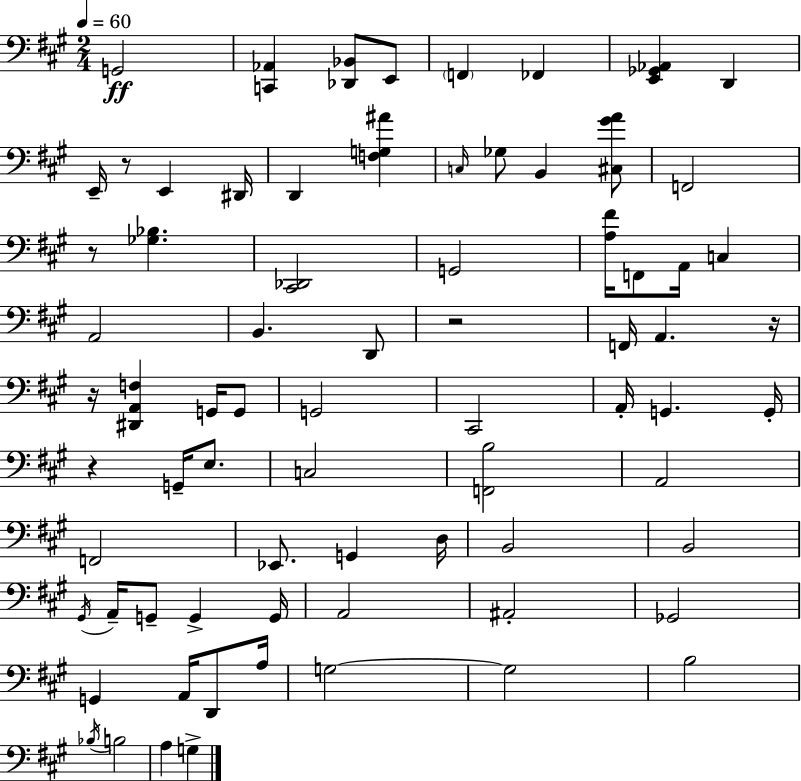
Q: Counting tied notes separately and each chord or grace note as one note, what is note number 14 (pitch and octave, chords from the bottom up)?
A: C3